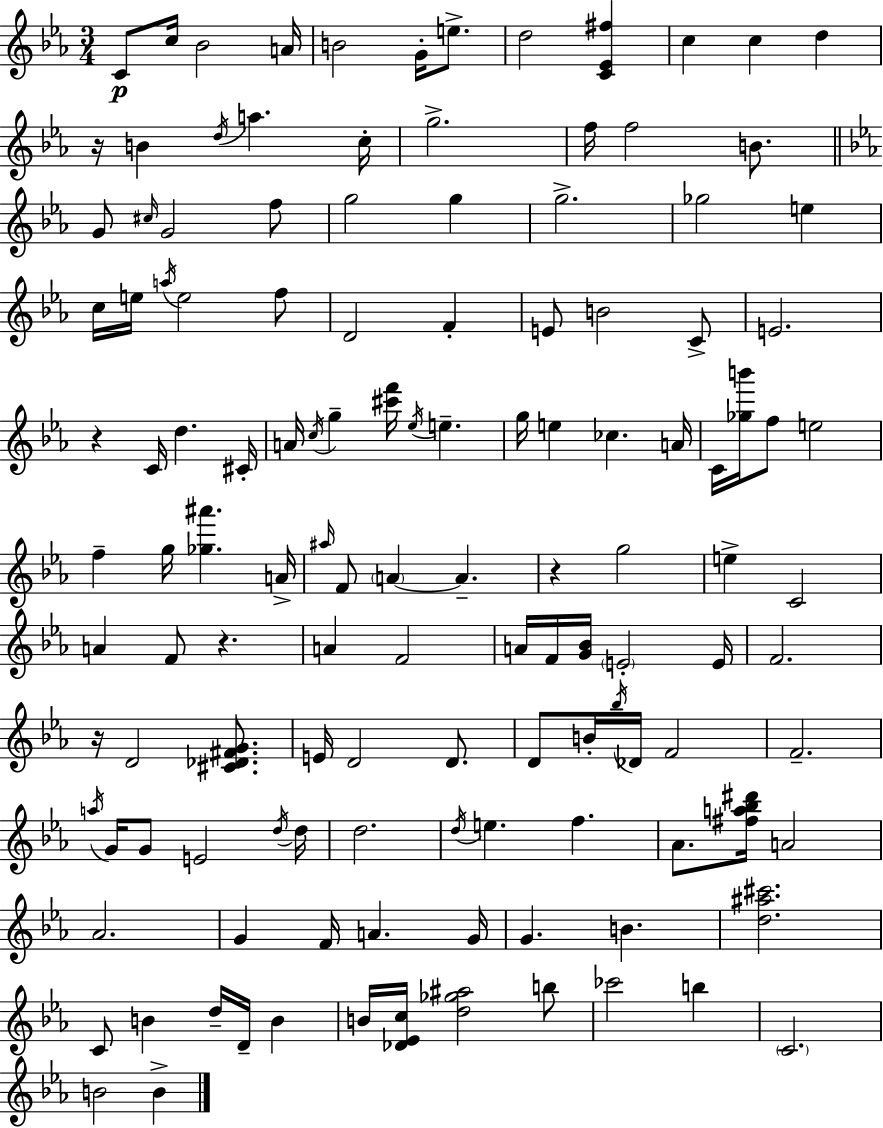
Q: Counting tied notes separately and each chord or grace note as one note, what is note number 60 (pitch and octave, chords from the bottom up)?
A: [Gb5,A#6]